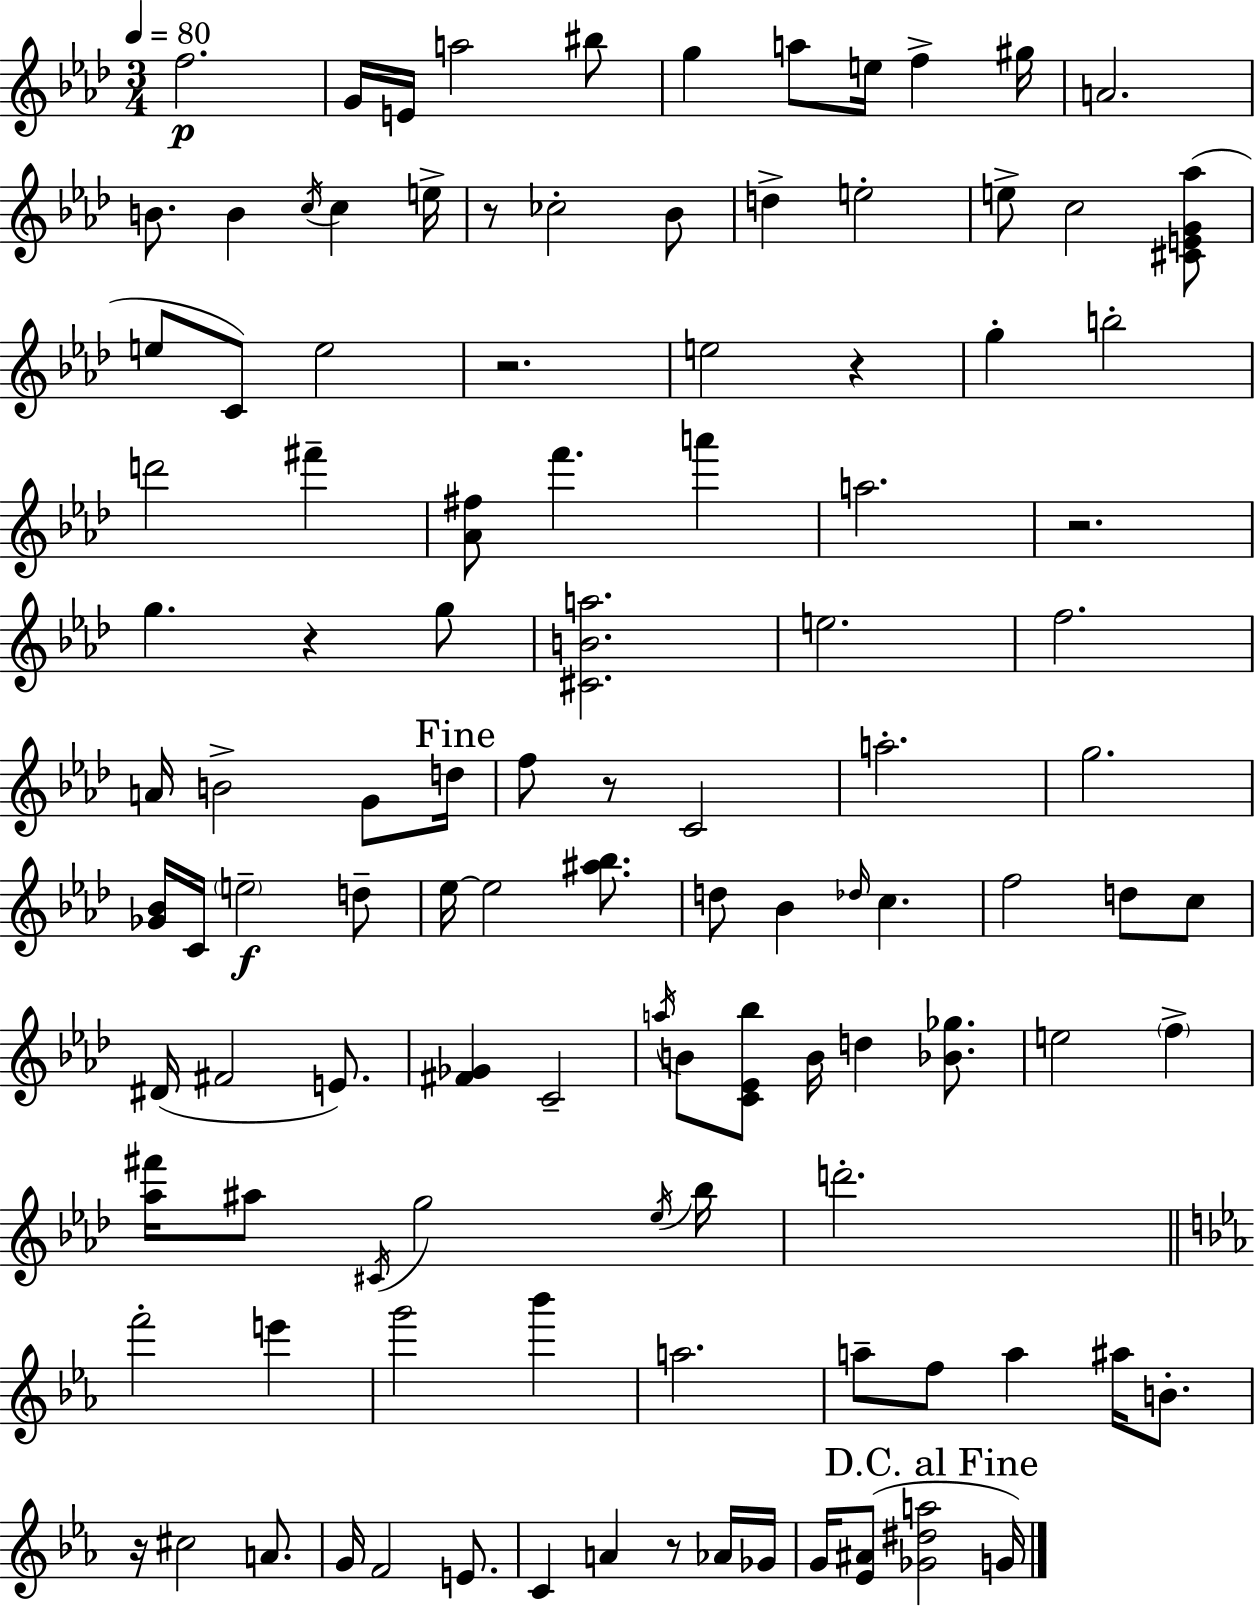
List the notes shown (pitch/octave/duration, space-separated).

F5/h. G4/s E4/s A5/h B#5/e G5/q A5/e E5/s F5/q G#5/s A4/h. B4/e. B4/q {C5/s} C5/q E5/s R/e Cb5/h Bb4/e D5/q E5/h E5/e C5/h [C#4,E4,G4,Ab5]/e E5/e C4/e E5/h R/h. E5/h R/q G5/q B5/h D6/h F#6/q [Ab4,F#5]/e F6/q. A6/q A5/h. R/h. G5/q. R/q G5/e [C#4,B4,A5]/h. E5/h. F5/h. A4/s B4/h G4/e D5/s F5/e R/e C4/h A5/h. G5/h. [Gb4,Bb4]/s C4/s E5/h D5/e Eb5/s Eb5/h [A#5,Bb5]/e. D5/e Bb4/q {Db5/s} C5/q. F5/h D5/e C5/e D#4/s F#4/h E4/e. [F#4,Gb4]/q C4/h {A5/s} B4/e [C4,Eb4,Bb5]/e B4/s D5/q [Bb4,Gb5]/e. E5/h F5/q [Ab5,F#6]/s A#5/e {C#4/s} G5/h {Eb5/s} Bb5/s D6/h. F6/h E6/q G6/h Bb6/q A5/h. A5/e F5/e A5/q A#5/s B4/e. R/s C#5/h A4/e. G4/s F4/h E4/e. C4/q A4/q R/e Ab4/s Gb4/s G4/s [Eb4,A#4]/e [Gb4,D#5,A5]/h G4/s